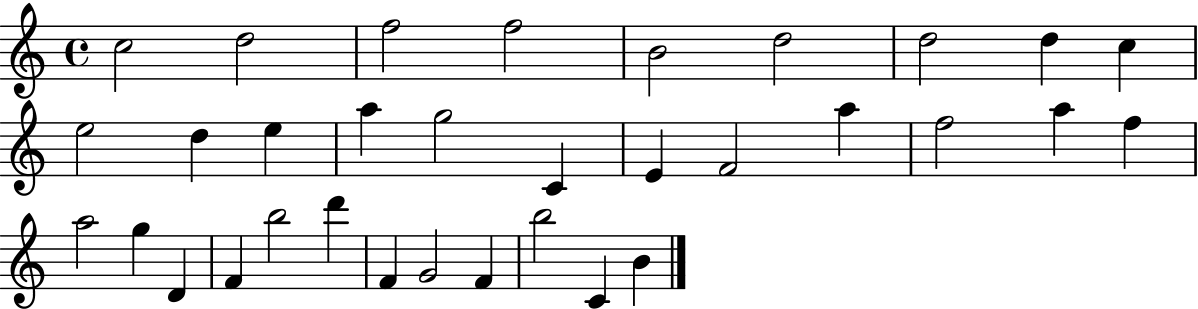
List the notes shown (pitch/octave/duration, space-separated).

C5/h D5/h F5/h F5/h B4/h D5/h D5/h D5/q C5/q E5/h D5/q E5/q A5/q G5/h C4/q E4/q F4/h A5/q F5/h A5/q F5/q A5/h G5/q D4/q F4/q B5/h D6/q F4/q G4/h F4/q B5/h C4/q B4/q